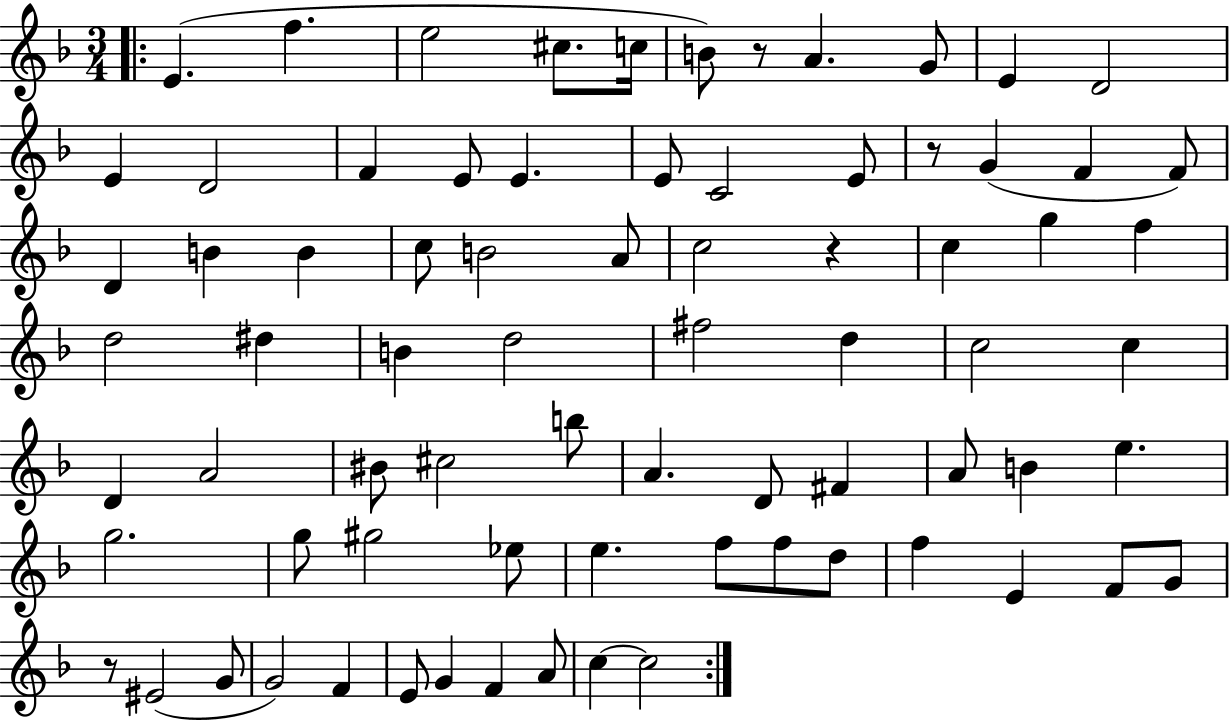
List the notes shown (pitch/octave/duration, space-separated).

E4/q. F5/q. E5/h C#5/e. C5/s B4/e R/e A4/q. G4/e E4/q D4/h E4/q D4/h F4/q E4/e E4/q. E4/e C4/h E4/e R/e G4/q F4/q F4/e D4/q B4/q B4/q C5/e B4/h A4/e C5/h R/q C5/q G5/q F5/q D5/h D#5/q B4/q D5/h F#5/h D5/q C5/h C5/q D4/q A4/h B#4/e C#5/h B5/e A4/q. D4/e F#4/q A4/e B4/q E5/q. G5/h. G5/e G#5/h Eb5/e E5/q. F5/e F5/e D5/e F5/q E4/q F4/e G4/e R/e E#4/h G4/e G4/h F4/q E4/e G4/q F4/q A4/e C5/q C5/h